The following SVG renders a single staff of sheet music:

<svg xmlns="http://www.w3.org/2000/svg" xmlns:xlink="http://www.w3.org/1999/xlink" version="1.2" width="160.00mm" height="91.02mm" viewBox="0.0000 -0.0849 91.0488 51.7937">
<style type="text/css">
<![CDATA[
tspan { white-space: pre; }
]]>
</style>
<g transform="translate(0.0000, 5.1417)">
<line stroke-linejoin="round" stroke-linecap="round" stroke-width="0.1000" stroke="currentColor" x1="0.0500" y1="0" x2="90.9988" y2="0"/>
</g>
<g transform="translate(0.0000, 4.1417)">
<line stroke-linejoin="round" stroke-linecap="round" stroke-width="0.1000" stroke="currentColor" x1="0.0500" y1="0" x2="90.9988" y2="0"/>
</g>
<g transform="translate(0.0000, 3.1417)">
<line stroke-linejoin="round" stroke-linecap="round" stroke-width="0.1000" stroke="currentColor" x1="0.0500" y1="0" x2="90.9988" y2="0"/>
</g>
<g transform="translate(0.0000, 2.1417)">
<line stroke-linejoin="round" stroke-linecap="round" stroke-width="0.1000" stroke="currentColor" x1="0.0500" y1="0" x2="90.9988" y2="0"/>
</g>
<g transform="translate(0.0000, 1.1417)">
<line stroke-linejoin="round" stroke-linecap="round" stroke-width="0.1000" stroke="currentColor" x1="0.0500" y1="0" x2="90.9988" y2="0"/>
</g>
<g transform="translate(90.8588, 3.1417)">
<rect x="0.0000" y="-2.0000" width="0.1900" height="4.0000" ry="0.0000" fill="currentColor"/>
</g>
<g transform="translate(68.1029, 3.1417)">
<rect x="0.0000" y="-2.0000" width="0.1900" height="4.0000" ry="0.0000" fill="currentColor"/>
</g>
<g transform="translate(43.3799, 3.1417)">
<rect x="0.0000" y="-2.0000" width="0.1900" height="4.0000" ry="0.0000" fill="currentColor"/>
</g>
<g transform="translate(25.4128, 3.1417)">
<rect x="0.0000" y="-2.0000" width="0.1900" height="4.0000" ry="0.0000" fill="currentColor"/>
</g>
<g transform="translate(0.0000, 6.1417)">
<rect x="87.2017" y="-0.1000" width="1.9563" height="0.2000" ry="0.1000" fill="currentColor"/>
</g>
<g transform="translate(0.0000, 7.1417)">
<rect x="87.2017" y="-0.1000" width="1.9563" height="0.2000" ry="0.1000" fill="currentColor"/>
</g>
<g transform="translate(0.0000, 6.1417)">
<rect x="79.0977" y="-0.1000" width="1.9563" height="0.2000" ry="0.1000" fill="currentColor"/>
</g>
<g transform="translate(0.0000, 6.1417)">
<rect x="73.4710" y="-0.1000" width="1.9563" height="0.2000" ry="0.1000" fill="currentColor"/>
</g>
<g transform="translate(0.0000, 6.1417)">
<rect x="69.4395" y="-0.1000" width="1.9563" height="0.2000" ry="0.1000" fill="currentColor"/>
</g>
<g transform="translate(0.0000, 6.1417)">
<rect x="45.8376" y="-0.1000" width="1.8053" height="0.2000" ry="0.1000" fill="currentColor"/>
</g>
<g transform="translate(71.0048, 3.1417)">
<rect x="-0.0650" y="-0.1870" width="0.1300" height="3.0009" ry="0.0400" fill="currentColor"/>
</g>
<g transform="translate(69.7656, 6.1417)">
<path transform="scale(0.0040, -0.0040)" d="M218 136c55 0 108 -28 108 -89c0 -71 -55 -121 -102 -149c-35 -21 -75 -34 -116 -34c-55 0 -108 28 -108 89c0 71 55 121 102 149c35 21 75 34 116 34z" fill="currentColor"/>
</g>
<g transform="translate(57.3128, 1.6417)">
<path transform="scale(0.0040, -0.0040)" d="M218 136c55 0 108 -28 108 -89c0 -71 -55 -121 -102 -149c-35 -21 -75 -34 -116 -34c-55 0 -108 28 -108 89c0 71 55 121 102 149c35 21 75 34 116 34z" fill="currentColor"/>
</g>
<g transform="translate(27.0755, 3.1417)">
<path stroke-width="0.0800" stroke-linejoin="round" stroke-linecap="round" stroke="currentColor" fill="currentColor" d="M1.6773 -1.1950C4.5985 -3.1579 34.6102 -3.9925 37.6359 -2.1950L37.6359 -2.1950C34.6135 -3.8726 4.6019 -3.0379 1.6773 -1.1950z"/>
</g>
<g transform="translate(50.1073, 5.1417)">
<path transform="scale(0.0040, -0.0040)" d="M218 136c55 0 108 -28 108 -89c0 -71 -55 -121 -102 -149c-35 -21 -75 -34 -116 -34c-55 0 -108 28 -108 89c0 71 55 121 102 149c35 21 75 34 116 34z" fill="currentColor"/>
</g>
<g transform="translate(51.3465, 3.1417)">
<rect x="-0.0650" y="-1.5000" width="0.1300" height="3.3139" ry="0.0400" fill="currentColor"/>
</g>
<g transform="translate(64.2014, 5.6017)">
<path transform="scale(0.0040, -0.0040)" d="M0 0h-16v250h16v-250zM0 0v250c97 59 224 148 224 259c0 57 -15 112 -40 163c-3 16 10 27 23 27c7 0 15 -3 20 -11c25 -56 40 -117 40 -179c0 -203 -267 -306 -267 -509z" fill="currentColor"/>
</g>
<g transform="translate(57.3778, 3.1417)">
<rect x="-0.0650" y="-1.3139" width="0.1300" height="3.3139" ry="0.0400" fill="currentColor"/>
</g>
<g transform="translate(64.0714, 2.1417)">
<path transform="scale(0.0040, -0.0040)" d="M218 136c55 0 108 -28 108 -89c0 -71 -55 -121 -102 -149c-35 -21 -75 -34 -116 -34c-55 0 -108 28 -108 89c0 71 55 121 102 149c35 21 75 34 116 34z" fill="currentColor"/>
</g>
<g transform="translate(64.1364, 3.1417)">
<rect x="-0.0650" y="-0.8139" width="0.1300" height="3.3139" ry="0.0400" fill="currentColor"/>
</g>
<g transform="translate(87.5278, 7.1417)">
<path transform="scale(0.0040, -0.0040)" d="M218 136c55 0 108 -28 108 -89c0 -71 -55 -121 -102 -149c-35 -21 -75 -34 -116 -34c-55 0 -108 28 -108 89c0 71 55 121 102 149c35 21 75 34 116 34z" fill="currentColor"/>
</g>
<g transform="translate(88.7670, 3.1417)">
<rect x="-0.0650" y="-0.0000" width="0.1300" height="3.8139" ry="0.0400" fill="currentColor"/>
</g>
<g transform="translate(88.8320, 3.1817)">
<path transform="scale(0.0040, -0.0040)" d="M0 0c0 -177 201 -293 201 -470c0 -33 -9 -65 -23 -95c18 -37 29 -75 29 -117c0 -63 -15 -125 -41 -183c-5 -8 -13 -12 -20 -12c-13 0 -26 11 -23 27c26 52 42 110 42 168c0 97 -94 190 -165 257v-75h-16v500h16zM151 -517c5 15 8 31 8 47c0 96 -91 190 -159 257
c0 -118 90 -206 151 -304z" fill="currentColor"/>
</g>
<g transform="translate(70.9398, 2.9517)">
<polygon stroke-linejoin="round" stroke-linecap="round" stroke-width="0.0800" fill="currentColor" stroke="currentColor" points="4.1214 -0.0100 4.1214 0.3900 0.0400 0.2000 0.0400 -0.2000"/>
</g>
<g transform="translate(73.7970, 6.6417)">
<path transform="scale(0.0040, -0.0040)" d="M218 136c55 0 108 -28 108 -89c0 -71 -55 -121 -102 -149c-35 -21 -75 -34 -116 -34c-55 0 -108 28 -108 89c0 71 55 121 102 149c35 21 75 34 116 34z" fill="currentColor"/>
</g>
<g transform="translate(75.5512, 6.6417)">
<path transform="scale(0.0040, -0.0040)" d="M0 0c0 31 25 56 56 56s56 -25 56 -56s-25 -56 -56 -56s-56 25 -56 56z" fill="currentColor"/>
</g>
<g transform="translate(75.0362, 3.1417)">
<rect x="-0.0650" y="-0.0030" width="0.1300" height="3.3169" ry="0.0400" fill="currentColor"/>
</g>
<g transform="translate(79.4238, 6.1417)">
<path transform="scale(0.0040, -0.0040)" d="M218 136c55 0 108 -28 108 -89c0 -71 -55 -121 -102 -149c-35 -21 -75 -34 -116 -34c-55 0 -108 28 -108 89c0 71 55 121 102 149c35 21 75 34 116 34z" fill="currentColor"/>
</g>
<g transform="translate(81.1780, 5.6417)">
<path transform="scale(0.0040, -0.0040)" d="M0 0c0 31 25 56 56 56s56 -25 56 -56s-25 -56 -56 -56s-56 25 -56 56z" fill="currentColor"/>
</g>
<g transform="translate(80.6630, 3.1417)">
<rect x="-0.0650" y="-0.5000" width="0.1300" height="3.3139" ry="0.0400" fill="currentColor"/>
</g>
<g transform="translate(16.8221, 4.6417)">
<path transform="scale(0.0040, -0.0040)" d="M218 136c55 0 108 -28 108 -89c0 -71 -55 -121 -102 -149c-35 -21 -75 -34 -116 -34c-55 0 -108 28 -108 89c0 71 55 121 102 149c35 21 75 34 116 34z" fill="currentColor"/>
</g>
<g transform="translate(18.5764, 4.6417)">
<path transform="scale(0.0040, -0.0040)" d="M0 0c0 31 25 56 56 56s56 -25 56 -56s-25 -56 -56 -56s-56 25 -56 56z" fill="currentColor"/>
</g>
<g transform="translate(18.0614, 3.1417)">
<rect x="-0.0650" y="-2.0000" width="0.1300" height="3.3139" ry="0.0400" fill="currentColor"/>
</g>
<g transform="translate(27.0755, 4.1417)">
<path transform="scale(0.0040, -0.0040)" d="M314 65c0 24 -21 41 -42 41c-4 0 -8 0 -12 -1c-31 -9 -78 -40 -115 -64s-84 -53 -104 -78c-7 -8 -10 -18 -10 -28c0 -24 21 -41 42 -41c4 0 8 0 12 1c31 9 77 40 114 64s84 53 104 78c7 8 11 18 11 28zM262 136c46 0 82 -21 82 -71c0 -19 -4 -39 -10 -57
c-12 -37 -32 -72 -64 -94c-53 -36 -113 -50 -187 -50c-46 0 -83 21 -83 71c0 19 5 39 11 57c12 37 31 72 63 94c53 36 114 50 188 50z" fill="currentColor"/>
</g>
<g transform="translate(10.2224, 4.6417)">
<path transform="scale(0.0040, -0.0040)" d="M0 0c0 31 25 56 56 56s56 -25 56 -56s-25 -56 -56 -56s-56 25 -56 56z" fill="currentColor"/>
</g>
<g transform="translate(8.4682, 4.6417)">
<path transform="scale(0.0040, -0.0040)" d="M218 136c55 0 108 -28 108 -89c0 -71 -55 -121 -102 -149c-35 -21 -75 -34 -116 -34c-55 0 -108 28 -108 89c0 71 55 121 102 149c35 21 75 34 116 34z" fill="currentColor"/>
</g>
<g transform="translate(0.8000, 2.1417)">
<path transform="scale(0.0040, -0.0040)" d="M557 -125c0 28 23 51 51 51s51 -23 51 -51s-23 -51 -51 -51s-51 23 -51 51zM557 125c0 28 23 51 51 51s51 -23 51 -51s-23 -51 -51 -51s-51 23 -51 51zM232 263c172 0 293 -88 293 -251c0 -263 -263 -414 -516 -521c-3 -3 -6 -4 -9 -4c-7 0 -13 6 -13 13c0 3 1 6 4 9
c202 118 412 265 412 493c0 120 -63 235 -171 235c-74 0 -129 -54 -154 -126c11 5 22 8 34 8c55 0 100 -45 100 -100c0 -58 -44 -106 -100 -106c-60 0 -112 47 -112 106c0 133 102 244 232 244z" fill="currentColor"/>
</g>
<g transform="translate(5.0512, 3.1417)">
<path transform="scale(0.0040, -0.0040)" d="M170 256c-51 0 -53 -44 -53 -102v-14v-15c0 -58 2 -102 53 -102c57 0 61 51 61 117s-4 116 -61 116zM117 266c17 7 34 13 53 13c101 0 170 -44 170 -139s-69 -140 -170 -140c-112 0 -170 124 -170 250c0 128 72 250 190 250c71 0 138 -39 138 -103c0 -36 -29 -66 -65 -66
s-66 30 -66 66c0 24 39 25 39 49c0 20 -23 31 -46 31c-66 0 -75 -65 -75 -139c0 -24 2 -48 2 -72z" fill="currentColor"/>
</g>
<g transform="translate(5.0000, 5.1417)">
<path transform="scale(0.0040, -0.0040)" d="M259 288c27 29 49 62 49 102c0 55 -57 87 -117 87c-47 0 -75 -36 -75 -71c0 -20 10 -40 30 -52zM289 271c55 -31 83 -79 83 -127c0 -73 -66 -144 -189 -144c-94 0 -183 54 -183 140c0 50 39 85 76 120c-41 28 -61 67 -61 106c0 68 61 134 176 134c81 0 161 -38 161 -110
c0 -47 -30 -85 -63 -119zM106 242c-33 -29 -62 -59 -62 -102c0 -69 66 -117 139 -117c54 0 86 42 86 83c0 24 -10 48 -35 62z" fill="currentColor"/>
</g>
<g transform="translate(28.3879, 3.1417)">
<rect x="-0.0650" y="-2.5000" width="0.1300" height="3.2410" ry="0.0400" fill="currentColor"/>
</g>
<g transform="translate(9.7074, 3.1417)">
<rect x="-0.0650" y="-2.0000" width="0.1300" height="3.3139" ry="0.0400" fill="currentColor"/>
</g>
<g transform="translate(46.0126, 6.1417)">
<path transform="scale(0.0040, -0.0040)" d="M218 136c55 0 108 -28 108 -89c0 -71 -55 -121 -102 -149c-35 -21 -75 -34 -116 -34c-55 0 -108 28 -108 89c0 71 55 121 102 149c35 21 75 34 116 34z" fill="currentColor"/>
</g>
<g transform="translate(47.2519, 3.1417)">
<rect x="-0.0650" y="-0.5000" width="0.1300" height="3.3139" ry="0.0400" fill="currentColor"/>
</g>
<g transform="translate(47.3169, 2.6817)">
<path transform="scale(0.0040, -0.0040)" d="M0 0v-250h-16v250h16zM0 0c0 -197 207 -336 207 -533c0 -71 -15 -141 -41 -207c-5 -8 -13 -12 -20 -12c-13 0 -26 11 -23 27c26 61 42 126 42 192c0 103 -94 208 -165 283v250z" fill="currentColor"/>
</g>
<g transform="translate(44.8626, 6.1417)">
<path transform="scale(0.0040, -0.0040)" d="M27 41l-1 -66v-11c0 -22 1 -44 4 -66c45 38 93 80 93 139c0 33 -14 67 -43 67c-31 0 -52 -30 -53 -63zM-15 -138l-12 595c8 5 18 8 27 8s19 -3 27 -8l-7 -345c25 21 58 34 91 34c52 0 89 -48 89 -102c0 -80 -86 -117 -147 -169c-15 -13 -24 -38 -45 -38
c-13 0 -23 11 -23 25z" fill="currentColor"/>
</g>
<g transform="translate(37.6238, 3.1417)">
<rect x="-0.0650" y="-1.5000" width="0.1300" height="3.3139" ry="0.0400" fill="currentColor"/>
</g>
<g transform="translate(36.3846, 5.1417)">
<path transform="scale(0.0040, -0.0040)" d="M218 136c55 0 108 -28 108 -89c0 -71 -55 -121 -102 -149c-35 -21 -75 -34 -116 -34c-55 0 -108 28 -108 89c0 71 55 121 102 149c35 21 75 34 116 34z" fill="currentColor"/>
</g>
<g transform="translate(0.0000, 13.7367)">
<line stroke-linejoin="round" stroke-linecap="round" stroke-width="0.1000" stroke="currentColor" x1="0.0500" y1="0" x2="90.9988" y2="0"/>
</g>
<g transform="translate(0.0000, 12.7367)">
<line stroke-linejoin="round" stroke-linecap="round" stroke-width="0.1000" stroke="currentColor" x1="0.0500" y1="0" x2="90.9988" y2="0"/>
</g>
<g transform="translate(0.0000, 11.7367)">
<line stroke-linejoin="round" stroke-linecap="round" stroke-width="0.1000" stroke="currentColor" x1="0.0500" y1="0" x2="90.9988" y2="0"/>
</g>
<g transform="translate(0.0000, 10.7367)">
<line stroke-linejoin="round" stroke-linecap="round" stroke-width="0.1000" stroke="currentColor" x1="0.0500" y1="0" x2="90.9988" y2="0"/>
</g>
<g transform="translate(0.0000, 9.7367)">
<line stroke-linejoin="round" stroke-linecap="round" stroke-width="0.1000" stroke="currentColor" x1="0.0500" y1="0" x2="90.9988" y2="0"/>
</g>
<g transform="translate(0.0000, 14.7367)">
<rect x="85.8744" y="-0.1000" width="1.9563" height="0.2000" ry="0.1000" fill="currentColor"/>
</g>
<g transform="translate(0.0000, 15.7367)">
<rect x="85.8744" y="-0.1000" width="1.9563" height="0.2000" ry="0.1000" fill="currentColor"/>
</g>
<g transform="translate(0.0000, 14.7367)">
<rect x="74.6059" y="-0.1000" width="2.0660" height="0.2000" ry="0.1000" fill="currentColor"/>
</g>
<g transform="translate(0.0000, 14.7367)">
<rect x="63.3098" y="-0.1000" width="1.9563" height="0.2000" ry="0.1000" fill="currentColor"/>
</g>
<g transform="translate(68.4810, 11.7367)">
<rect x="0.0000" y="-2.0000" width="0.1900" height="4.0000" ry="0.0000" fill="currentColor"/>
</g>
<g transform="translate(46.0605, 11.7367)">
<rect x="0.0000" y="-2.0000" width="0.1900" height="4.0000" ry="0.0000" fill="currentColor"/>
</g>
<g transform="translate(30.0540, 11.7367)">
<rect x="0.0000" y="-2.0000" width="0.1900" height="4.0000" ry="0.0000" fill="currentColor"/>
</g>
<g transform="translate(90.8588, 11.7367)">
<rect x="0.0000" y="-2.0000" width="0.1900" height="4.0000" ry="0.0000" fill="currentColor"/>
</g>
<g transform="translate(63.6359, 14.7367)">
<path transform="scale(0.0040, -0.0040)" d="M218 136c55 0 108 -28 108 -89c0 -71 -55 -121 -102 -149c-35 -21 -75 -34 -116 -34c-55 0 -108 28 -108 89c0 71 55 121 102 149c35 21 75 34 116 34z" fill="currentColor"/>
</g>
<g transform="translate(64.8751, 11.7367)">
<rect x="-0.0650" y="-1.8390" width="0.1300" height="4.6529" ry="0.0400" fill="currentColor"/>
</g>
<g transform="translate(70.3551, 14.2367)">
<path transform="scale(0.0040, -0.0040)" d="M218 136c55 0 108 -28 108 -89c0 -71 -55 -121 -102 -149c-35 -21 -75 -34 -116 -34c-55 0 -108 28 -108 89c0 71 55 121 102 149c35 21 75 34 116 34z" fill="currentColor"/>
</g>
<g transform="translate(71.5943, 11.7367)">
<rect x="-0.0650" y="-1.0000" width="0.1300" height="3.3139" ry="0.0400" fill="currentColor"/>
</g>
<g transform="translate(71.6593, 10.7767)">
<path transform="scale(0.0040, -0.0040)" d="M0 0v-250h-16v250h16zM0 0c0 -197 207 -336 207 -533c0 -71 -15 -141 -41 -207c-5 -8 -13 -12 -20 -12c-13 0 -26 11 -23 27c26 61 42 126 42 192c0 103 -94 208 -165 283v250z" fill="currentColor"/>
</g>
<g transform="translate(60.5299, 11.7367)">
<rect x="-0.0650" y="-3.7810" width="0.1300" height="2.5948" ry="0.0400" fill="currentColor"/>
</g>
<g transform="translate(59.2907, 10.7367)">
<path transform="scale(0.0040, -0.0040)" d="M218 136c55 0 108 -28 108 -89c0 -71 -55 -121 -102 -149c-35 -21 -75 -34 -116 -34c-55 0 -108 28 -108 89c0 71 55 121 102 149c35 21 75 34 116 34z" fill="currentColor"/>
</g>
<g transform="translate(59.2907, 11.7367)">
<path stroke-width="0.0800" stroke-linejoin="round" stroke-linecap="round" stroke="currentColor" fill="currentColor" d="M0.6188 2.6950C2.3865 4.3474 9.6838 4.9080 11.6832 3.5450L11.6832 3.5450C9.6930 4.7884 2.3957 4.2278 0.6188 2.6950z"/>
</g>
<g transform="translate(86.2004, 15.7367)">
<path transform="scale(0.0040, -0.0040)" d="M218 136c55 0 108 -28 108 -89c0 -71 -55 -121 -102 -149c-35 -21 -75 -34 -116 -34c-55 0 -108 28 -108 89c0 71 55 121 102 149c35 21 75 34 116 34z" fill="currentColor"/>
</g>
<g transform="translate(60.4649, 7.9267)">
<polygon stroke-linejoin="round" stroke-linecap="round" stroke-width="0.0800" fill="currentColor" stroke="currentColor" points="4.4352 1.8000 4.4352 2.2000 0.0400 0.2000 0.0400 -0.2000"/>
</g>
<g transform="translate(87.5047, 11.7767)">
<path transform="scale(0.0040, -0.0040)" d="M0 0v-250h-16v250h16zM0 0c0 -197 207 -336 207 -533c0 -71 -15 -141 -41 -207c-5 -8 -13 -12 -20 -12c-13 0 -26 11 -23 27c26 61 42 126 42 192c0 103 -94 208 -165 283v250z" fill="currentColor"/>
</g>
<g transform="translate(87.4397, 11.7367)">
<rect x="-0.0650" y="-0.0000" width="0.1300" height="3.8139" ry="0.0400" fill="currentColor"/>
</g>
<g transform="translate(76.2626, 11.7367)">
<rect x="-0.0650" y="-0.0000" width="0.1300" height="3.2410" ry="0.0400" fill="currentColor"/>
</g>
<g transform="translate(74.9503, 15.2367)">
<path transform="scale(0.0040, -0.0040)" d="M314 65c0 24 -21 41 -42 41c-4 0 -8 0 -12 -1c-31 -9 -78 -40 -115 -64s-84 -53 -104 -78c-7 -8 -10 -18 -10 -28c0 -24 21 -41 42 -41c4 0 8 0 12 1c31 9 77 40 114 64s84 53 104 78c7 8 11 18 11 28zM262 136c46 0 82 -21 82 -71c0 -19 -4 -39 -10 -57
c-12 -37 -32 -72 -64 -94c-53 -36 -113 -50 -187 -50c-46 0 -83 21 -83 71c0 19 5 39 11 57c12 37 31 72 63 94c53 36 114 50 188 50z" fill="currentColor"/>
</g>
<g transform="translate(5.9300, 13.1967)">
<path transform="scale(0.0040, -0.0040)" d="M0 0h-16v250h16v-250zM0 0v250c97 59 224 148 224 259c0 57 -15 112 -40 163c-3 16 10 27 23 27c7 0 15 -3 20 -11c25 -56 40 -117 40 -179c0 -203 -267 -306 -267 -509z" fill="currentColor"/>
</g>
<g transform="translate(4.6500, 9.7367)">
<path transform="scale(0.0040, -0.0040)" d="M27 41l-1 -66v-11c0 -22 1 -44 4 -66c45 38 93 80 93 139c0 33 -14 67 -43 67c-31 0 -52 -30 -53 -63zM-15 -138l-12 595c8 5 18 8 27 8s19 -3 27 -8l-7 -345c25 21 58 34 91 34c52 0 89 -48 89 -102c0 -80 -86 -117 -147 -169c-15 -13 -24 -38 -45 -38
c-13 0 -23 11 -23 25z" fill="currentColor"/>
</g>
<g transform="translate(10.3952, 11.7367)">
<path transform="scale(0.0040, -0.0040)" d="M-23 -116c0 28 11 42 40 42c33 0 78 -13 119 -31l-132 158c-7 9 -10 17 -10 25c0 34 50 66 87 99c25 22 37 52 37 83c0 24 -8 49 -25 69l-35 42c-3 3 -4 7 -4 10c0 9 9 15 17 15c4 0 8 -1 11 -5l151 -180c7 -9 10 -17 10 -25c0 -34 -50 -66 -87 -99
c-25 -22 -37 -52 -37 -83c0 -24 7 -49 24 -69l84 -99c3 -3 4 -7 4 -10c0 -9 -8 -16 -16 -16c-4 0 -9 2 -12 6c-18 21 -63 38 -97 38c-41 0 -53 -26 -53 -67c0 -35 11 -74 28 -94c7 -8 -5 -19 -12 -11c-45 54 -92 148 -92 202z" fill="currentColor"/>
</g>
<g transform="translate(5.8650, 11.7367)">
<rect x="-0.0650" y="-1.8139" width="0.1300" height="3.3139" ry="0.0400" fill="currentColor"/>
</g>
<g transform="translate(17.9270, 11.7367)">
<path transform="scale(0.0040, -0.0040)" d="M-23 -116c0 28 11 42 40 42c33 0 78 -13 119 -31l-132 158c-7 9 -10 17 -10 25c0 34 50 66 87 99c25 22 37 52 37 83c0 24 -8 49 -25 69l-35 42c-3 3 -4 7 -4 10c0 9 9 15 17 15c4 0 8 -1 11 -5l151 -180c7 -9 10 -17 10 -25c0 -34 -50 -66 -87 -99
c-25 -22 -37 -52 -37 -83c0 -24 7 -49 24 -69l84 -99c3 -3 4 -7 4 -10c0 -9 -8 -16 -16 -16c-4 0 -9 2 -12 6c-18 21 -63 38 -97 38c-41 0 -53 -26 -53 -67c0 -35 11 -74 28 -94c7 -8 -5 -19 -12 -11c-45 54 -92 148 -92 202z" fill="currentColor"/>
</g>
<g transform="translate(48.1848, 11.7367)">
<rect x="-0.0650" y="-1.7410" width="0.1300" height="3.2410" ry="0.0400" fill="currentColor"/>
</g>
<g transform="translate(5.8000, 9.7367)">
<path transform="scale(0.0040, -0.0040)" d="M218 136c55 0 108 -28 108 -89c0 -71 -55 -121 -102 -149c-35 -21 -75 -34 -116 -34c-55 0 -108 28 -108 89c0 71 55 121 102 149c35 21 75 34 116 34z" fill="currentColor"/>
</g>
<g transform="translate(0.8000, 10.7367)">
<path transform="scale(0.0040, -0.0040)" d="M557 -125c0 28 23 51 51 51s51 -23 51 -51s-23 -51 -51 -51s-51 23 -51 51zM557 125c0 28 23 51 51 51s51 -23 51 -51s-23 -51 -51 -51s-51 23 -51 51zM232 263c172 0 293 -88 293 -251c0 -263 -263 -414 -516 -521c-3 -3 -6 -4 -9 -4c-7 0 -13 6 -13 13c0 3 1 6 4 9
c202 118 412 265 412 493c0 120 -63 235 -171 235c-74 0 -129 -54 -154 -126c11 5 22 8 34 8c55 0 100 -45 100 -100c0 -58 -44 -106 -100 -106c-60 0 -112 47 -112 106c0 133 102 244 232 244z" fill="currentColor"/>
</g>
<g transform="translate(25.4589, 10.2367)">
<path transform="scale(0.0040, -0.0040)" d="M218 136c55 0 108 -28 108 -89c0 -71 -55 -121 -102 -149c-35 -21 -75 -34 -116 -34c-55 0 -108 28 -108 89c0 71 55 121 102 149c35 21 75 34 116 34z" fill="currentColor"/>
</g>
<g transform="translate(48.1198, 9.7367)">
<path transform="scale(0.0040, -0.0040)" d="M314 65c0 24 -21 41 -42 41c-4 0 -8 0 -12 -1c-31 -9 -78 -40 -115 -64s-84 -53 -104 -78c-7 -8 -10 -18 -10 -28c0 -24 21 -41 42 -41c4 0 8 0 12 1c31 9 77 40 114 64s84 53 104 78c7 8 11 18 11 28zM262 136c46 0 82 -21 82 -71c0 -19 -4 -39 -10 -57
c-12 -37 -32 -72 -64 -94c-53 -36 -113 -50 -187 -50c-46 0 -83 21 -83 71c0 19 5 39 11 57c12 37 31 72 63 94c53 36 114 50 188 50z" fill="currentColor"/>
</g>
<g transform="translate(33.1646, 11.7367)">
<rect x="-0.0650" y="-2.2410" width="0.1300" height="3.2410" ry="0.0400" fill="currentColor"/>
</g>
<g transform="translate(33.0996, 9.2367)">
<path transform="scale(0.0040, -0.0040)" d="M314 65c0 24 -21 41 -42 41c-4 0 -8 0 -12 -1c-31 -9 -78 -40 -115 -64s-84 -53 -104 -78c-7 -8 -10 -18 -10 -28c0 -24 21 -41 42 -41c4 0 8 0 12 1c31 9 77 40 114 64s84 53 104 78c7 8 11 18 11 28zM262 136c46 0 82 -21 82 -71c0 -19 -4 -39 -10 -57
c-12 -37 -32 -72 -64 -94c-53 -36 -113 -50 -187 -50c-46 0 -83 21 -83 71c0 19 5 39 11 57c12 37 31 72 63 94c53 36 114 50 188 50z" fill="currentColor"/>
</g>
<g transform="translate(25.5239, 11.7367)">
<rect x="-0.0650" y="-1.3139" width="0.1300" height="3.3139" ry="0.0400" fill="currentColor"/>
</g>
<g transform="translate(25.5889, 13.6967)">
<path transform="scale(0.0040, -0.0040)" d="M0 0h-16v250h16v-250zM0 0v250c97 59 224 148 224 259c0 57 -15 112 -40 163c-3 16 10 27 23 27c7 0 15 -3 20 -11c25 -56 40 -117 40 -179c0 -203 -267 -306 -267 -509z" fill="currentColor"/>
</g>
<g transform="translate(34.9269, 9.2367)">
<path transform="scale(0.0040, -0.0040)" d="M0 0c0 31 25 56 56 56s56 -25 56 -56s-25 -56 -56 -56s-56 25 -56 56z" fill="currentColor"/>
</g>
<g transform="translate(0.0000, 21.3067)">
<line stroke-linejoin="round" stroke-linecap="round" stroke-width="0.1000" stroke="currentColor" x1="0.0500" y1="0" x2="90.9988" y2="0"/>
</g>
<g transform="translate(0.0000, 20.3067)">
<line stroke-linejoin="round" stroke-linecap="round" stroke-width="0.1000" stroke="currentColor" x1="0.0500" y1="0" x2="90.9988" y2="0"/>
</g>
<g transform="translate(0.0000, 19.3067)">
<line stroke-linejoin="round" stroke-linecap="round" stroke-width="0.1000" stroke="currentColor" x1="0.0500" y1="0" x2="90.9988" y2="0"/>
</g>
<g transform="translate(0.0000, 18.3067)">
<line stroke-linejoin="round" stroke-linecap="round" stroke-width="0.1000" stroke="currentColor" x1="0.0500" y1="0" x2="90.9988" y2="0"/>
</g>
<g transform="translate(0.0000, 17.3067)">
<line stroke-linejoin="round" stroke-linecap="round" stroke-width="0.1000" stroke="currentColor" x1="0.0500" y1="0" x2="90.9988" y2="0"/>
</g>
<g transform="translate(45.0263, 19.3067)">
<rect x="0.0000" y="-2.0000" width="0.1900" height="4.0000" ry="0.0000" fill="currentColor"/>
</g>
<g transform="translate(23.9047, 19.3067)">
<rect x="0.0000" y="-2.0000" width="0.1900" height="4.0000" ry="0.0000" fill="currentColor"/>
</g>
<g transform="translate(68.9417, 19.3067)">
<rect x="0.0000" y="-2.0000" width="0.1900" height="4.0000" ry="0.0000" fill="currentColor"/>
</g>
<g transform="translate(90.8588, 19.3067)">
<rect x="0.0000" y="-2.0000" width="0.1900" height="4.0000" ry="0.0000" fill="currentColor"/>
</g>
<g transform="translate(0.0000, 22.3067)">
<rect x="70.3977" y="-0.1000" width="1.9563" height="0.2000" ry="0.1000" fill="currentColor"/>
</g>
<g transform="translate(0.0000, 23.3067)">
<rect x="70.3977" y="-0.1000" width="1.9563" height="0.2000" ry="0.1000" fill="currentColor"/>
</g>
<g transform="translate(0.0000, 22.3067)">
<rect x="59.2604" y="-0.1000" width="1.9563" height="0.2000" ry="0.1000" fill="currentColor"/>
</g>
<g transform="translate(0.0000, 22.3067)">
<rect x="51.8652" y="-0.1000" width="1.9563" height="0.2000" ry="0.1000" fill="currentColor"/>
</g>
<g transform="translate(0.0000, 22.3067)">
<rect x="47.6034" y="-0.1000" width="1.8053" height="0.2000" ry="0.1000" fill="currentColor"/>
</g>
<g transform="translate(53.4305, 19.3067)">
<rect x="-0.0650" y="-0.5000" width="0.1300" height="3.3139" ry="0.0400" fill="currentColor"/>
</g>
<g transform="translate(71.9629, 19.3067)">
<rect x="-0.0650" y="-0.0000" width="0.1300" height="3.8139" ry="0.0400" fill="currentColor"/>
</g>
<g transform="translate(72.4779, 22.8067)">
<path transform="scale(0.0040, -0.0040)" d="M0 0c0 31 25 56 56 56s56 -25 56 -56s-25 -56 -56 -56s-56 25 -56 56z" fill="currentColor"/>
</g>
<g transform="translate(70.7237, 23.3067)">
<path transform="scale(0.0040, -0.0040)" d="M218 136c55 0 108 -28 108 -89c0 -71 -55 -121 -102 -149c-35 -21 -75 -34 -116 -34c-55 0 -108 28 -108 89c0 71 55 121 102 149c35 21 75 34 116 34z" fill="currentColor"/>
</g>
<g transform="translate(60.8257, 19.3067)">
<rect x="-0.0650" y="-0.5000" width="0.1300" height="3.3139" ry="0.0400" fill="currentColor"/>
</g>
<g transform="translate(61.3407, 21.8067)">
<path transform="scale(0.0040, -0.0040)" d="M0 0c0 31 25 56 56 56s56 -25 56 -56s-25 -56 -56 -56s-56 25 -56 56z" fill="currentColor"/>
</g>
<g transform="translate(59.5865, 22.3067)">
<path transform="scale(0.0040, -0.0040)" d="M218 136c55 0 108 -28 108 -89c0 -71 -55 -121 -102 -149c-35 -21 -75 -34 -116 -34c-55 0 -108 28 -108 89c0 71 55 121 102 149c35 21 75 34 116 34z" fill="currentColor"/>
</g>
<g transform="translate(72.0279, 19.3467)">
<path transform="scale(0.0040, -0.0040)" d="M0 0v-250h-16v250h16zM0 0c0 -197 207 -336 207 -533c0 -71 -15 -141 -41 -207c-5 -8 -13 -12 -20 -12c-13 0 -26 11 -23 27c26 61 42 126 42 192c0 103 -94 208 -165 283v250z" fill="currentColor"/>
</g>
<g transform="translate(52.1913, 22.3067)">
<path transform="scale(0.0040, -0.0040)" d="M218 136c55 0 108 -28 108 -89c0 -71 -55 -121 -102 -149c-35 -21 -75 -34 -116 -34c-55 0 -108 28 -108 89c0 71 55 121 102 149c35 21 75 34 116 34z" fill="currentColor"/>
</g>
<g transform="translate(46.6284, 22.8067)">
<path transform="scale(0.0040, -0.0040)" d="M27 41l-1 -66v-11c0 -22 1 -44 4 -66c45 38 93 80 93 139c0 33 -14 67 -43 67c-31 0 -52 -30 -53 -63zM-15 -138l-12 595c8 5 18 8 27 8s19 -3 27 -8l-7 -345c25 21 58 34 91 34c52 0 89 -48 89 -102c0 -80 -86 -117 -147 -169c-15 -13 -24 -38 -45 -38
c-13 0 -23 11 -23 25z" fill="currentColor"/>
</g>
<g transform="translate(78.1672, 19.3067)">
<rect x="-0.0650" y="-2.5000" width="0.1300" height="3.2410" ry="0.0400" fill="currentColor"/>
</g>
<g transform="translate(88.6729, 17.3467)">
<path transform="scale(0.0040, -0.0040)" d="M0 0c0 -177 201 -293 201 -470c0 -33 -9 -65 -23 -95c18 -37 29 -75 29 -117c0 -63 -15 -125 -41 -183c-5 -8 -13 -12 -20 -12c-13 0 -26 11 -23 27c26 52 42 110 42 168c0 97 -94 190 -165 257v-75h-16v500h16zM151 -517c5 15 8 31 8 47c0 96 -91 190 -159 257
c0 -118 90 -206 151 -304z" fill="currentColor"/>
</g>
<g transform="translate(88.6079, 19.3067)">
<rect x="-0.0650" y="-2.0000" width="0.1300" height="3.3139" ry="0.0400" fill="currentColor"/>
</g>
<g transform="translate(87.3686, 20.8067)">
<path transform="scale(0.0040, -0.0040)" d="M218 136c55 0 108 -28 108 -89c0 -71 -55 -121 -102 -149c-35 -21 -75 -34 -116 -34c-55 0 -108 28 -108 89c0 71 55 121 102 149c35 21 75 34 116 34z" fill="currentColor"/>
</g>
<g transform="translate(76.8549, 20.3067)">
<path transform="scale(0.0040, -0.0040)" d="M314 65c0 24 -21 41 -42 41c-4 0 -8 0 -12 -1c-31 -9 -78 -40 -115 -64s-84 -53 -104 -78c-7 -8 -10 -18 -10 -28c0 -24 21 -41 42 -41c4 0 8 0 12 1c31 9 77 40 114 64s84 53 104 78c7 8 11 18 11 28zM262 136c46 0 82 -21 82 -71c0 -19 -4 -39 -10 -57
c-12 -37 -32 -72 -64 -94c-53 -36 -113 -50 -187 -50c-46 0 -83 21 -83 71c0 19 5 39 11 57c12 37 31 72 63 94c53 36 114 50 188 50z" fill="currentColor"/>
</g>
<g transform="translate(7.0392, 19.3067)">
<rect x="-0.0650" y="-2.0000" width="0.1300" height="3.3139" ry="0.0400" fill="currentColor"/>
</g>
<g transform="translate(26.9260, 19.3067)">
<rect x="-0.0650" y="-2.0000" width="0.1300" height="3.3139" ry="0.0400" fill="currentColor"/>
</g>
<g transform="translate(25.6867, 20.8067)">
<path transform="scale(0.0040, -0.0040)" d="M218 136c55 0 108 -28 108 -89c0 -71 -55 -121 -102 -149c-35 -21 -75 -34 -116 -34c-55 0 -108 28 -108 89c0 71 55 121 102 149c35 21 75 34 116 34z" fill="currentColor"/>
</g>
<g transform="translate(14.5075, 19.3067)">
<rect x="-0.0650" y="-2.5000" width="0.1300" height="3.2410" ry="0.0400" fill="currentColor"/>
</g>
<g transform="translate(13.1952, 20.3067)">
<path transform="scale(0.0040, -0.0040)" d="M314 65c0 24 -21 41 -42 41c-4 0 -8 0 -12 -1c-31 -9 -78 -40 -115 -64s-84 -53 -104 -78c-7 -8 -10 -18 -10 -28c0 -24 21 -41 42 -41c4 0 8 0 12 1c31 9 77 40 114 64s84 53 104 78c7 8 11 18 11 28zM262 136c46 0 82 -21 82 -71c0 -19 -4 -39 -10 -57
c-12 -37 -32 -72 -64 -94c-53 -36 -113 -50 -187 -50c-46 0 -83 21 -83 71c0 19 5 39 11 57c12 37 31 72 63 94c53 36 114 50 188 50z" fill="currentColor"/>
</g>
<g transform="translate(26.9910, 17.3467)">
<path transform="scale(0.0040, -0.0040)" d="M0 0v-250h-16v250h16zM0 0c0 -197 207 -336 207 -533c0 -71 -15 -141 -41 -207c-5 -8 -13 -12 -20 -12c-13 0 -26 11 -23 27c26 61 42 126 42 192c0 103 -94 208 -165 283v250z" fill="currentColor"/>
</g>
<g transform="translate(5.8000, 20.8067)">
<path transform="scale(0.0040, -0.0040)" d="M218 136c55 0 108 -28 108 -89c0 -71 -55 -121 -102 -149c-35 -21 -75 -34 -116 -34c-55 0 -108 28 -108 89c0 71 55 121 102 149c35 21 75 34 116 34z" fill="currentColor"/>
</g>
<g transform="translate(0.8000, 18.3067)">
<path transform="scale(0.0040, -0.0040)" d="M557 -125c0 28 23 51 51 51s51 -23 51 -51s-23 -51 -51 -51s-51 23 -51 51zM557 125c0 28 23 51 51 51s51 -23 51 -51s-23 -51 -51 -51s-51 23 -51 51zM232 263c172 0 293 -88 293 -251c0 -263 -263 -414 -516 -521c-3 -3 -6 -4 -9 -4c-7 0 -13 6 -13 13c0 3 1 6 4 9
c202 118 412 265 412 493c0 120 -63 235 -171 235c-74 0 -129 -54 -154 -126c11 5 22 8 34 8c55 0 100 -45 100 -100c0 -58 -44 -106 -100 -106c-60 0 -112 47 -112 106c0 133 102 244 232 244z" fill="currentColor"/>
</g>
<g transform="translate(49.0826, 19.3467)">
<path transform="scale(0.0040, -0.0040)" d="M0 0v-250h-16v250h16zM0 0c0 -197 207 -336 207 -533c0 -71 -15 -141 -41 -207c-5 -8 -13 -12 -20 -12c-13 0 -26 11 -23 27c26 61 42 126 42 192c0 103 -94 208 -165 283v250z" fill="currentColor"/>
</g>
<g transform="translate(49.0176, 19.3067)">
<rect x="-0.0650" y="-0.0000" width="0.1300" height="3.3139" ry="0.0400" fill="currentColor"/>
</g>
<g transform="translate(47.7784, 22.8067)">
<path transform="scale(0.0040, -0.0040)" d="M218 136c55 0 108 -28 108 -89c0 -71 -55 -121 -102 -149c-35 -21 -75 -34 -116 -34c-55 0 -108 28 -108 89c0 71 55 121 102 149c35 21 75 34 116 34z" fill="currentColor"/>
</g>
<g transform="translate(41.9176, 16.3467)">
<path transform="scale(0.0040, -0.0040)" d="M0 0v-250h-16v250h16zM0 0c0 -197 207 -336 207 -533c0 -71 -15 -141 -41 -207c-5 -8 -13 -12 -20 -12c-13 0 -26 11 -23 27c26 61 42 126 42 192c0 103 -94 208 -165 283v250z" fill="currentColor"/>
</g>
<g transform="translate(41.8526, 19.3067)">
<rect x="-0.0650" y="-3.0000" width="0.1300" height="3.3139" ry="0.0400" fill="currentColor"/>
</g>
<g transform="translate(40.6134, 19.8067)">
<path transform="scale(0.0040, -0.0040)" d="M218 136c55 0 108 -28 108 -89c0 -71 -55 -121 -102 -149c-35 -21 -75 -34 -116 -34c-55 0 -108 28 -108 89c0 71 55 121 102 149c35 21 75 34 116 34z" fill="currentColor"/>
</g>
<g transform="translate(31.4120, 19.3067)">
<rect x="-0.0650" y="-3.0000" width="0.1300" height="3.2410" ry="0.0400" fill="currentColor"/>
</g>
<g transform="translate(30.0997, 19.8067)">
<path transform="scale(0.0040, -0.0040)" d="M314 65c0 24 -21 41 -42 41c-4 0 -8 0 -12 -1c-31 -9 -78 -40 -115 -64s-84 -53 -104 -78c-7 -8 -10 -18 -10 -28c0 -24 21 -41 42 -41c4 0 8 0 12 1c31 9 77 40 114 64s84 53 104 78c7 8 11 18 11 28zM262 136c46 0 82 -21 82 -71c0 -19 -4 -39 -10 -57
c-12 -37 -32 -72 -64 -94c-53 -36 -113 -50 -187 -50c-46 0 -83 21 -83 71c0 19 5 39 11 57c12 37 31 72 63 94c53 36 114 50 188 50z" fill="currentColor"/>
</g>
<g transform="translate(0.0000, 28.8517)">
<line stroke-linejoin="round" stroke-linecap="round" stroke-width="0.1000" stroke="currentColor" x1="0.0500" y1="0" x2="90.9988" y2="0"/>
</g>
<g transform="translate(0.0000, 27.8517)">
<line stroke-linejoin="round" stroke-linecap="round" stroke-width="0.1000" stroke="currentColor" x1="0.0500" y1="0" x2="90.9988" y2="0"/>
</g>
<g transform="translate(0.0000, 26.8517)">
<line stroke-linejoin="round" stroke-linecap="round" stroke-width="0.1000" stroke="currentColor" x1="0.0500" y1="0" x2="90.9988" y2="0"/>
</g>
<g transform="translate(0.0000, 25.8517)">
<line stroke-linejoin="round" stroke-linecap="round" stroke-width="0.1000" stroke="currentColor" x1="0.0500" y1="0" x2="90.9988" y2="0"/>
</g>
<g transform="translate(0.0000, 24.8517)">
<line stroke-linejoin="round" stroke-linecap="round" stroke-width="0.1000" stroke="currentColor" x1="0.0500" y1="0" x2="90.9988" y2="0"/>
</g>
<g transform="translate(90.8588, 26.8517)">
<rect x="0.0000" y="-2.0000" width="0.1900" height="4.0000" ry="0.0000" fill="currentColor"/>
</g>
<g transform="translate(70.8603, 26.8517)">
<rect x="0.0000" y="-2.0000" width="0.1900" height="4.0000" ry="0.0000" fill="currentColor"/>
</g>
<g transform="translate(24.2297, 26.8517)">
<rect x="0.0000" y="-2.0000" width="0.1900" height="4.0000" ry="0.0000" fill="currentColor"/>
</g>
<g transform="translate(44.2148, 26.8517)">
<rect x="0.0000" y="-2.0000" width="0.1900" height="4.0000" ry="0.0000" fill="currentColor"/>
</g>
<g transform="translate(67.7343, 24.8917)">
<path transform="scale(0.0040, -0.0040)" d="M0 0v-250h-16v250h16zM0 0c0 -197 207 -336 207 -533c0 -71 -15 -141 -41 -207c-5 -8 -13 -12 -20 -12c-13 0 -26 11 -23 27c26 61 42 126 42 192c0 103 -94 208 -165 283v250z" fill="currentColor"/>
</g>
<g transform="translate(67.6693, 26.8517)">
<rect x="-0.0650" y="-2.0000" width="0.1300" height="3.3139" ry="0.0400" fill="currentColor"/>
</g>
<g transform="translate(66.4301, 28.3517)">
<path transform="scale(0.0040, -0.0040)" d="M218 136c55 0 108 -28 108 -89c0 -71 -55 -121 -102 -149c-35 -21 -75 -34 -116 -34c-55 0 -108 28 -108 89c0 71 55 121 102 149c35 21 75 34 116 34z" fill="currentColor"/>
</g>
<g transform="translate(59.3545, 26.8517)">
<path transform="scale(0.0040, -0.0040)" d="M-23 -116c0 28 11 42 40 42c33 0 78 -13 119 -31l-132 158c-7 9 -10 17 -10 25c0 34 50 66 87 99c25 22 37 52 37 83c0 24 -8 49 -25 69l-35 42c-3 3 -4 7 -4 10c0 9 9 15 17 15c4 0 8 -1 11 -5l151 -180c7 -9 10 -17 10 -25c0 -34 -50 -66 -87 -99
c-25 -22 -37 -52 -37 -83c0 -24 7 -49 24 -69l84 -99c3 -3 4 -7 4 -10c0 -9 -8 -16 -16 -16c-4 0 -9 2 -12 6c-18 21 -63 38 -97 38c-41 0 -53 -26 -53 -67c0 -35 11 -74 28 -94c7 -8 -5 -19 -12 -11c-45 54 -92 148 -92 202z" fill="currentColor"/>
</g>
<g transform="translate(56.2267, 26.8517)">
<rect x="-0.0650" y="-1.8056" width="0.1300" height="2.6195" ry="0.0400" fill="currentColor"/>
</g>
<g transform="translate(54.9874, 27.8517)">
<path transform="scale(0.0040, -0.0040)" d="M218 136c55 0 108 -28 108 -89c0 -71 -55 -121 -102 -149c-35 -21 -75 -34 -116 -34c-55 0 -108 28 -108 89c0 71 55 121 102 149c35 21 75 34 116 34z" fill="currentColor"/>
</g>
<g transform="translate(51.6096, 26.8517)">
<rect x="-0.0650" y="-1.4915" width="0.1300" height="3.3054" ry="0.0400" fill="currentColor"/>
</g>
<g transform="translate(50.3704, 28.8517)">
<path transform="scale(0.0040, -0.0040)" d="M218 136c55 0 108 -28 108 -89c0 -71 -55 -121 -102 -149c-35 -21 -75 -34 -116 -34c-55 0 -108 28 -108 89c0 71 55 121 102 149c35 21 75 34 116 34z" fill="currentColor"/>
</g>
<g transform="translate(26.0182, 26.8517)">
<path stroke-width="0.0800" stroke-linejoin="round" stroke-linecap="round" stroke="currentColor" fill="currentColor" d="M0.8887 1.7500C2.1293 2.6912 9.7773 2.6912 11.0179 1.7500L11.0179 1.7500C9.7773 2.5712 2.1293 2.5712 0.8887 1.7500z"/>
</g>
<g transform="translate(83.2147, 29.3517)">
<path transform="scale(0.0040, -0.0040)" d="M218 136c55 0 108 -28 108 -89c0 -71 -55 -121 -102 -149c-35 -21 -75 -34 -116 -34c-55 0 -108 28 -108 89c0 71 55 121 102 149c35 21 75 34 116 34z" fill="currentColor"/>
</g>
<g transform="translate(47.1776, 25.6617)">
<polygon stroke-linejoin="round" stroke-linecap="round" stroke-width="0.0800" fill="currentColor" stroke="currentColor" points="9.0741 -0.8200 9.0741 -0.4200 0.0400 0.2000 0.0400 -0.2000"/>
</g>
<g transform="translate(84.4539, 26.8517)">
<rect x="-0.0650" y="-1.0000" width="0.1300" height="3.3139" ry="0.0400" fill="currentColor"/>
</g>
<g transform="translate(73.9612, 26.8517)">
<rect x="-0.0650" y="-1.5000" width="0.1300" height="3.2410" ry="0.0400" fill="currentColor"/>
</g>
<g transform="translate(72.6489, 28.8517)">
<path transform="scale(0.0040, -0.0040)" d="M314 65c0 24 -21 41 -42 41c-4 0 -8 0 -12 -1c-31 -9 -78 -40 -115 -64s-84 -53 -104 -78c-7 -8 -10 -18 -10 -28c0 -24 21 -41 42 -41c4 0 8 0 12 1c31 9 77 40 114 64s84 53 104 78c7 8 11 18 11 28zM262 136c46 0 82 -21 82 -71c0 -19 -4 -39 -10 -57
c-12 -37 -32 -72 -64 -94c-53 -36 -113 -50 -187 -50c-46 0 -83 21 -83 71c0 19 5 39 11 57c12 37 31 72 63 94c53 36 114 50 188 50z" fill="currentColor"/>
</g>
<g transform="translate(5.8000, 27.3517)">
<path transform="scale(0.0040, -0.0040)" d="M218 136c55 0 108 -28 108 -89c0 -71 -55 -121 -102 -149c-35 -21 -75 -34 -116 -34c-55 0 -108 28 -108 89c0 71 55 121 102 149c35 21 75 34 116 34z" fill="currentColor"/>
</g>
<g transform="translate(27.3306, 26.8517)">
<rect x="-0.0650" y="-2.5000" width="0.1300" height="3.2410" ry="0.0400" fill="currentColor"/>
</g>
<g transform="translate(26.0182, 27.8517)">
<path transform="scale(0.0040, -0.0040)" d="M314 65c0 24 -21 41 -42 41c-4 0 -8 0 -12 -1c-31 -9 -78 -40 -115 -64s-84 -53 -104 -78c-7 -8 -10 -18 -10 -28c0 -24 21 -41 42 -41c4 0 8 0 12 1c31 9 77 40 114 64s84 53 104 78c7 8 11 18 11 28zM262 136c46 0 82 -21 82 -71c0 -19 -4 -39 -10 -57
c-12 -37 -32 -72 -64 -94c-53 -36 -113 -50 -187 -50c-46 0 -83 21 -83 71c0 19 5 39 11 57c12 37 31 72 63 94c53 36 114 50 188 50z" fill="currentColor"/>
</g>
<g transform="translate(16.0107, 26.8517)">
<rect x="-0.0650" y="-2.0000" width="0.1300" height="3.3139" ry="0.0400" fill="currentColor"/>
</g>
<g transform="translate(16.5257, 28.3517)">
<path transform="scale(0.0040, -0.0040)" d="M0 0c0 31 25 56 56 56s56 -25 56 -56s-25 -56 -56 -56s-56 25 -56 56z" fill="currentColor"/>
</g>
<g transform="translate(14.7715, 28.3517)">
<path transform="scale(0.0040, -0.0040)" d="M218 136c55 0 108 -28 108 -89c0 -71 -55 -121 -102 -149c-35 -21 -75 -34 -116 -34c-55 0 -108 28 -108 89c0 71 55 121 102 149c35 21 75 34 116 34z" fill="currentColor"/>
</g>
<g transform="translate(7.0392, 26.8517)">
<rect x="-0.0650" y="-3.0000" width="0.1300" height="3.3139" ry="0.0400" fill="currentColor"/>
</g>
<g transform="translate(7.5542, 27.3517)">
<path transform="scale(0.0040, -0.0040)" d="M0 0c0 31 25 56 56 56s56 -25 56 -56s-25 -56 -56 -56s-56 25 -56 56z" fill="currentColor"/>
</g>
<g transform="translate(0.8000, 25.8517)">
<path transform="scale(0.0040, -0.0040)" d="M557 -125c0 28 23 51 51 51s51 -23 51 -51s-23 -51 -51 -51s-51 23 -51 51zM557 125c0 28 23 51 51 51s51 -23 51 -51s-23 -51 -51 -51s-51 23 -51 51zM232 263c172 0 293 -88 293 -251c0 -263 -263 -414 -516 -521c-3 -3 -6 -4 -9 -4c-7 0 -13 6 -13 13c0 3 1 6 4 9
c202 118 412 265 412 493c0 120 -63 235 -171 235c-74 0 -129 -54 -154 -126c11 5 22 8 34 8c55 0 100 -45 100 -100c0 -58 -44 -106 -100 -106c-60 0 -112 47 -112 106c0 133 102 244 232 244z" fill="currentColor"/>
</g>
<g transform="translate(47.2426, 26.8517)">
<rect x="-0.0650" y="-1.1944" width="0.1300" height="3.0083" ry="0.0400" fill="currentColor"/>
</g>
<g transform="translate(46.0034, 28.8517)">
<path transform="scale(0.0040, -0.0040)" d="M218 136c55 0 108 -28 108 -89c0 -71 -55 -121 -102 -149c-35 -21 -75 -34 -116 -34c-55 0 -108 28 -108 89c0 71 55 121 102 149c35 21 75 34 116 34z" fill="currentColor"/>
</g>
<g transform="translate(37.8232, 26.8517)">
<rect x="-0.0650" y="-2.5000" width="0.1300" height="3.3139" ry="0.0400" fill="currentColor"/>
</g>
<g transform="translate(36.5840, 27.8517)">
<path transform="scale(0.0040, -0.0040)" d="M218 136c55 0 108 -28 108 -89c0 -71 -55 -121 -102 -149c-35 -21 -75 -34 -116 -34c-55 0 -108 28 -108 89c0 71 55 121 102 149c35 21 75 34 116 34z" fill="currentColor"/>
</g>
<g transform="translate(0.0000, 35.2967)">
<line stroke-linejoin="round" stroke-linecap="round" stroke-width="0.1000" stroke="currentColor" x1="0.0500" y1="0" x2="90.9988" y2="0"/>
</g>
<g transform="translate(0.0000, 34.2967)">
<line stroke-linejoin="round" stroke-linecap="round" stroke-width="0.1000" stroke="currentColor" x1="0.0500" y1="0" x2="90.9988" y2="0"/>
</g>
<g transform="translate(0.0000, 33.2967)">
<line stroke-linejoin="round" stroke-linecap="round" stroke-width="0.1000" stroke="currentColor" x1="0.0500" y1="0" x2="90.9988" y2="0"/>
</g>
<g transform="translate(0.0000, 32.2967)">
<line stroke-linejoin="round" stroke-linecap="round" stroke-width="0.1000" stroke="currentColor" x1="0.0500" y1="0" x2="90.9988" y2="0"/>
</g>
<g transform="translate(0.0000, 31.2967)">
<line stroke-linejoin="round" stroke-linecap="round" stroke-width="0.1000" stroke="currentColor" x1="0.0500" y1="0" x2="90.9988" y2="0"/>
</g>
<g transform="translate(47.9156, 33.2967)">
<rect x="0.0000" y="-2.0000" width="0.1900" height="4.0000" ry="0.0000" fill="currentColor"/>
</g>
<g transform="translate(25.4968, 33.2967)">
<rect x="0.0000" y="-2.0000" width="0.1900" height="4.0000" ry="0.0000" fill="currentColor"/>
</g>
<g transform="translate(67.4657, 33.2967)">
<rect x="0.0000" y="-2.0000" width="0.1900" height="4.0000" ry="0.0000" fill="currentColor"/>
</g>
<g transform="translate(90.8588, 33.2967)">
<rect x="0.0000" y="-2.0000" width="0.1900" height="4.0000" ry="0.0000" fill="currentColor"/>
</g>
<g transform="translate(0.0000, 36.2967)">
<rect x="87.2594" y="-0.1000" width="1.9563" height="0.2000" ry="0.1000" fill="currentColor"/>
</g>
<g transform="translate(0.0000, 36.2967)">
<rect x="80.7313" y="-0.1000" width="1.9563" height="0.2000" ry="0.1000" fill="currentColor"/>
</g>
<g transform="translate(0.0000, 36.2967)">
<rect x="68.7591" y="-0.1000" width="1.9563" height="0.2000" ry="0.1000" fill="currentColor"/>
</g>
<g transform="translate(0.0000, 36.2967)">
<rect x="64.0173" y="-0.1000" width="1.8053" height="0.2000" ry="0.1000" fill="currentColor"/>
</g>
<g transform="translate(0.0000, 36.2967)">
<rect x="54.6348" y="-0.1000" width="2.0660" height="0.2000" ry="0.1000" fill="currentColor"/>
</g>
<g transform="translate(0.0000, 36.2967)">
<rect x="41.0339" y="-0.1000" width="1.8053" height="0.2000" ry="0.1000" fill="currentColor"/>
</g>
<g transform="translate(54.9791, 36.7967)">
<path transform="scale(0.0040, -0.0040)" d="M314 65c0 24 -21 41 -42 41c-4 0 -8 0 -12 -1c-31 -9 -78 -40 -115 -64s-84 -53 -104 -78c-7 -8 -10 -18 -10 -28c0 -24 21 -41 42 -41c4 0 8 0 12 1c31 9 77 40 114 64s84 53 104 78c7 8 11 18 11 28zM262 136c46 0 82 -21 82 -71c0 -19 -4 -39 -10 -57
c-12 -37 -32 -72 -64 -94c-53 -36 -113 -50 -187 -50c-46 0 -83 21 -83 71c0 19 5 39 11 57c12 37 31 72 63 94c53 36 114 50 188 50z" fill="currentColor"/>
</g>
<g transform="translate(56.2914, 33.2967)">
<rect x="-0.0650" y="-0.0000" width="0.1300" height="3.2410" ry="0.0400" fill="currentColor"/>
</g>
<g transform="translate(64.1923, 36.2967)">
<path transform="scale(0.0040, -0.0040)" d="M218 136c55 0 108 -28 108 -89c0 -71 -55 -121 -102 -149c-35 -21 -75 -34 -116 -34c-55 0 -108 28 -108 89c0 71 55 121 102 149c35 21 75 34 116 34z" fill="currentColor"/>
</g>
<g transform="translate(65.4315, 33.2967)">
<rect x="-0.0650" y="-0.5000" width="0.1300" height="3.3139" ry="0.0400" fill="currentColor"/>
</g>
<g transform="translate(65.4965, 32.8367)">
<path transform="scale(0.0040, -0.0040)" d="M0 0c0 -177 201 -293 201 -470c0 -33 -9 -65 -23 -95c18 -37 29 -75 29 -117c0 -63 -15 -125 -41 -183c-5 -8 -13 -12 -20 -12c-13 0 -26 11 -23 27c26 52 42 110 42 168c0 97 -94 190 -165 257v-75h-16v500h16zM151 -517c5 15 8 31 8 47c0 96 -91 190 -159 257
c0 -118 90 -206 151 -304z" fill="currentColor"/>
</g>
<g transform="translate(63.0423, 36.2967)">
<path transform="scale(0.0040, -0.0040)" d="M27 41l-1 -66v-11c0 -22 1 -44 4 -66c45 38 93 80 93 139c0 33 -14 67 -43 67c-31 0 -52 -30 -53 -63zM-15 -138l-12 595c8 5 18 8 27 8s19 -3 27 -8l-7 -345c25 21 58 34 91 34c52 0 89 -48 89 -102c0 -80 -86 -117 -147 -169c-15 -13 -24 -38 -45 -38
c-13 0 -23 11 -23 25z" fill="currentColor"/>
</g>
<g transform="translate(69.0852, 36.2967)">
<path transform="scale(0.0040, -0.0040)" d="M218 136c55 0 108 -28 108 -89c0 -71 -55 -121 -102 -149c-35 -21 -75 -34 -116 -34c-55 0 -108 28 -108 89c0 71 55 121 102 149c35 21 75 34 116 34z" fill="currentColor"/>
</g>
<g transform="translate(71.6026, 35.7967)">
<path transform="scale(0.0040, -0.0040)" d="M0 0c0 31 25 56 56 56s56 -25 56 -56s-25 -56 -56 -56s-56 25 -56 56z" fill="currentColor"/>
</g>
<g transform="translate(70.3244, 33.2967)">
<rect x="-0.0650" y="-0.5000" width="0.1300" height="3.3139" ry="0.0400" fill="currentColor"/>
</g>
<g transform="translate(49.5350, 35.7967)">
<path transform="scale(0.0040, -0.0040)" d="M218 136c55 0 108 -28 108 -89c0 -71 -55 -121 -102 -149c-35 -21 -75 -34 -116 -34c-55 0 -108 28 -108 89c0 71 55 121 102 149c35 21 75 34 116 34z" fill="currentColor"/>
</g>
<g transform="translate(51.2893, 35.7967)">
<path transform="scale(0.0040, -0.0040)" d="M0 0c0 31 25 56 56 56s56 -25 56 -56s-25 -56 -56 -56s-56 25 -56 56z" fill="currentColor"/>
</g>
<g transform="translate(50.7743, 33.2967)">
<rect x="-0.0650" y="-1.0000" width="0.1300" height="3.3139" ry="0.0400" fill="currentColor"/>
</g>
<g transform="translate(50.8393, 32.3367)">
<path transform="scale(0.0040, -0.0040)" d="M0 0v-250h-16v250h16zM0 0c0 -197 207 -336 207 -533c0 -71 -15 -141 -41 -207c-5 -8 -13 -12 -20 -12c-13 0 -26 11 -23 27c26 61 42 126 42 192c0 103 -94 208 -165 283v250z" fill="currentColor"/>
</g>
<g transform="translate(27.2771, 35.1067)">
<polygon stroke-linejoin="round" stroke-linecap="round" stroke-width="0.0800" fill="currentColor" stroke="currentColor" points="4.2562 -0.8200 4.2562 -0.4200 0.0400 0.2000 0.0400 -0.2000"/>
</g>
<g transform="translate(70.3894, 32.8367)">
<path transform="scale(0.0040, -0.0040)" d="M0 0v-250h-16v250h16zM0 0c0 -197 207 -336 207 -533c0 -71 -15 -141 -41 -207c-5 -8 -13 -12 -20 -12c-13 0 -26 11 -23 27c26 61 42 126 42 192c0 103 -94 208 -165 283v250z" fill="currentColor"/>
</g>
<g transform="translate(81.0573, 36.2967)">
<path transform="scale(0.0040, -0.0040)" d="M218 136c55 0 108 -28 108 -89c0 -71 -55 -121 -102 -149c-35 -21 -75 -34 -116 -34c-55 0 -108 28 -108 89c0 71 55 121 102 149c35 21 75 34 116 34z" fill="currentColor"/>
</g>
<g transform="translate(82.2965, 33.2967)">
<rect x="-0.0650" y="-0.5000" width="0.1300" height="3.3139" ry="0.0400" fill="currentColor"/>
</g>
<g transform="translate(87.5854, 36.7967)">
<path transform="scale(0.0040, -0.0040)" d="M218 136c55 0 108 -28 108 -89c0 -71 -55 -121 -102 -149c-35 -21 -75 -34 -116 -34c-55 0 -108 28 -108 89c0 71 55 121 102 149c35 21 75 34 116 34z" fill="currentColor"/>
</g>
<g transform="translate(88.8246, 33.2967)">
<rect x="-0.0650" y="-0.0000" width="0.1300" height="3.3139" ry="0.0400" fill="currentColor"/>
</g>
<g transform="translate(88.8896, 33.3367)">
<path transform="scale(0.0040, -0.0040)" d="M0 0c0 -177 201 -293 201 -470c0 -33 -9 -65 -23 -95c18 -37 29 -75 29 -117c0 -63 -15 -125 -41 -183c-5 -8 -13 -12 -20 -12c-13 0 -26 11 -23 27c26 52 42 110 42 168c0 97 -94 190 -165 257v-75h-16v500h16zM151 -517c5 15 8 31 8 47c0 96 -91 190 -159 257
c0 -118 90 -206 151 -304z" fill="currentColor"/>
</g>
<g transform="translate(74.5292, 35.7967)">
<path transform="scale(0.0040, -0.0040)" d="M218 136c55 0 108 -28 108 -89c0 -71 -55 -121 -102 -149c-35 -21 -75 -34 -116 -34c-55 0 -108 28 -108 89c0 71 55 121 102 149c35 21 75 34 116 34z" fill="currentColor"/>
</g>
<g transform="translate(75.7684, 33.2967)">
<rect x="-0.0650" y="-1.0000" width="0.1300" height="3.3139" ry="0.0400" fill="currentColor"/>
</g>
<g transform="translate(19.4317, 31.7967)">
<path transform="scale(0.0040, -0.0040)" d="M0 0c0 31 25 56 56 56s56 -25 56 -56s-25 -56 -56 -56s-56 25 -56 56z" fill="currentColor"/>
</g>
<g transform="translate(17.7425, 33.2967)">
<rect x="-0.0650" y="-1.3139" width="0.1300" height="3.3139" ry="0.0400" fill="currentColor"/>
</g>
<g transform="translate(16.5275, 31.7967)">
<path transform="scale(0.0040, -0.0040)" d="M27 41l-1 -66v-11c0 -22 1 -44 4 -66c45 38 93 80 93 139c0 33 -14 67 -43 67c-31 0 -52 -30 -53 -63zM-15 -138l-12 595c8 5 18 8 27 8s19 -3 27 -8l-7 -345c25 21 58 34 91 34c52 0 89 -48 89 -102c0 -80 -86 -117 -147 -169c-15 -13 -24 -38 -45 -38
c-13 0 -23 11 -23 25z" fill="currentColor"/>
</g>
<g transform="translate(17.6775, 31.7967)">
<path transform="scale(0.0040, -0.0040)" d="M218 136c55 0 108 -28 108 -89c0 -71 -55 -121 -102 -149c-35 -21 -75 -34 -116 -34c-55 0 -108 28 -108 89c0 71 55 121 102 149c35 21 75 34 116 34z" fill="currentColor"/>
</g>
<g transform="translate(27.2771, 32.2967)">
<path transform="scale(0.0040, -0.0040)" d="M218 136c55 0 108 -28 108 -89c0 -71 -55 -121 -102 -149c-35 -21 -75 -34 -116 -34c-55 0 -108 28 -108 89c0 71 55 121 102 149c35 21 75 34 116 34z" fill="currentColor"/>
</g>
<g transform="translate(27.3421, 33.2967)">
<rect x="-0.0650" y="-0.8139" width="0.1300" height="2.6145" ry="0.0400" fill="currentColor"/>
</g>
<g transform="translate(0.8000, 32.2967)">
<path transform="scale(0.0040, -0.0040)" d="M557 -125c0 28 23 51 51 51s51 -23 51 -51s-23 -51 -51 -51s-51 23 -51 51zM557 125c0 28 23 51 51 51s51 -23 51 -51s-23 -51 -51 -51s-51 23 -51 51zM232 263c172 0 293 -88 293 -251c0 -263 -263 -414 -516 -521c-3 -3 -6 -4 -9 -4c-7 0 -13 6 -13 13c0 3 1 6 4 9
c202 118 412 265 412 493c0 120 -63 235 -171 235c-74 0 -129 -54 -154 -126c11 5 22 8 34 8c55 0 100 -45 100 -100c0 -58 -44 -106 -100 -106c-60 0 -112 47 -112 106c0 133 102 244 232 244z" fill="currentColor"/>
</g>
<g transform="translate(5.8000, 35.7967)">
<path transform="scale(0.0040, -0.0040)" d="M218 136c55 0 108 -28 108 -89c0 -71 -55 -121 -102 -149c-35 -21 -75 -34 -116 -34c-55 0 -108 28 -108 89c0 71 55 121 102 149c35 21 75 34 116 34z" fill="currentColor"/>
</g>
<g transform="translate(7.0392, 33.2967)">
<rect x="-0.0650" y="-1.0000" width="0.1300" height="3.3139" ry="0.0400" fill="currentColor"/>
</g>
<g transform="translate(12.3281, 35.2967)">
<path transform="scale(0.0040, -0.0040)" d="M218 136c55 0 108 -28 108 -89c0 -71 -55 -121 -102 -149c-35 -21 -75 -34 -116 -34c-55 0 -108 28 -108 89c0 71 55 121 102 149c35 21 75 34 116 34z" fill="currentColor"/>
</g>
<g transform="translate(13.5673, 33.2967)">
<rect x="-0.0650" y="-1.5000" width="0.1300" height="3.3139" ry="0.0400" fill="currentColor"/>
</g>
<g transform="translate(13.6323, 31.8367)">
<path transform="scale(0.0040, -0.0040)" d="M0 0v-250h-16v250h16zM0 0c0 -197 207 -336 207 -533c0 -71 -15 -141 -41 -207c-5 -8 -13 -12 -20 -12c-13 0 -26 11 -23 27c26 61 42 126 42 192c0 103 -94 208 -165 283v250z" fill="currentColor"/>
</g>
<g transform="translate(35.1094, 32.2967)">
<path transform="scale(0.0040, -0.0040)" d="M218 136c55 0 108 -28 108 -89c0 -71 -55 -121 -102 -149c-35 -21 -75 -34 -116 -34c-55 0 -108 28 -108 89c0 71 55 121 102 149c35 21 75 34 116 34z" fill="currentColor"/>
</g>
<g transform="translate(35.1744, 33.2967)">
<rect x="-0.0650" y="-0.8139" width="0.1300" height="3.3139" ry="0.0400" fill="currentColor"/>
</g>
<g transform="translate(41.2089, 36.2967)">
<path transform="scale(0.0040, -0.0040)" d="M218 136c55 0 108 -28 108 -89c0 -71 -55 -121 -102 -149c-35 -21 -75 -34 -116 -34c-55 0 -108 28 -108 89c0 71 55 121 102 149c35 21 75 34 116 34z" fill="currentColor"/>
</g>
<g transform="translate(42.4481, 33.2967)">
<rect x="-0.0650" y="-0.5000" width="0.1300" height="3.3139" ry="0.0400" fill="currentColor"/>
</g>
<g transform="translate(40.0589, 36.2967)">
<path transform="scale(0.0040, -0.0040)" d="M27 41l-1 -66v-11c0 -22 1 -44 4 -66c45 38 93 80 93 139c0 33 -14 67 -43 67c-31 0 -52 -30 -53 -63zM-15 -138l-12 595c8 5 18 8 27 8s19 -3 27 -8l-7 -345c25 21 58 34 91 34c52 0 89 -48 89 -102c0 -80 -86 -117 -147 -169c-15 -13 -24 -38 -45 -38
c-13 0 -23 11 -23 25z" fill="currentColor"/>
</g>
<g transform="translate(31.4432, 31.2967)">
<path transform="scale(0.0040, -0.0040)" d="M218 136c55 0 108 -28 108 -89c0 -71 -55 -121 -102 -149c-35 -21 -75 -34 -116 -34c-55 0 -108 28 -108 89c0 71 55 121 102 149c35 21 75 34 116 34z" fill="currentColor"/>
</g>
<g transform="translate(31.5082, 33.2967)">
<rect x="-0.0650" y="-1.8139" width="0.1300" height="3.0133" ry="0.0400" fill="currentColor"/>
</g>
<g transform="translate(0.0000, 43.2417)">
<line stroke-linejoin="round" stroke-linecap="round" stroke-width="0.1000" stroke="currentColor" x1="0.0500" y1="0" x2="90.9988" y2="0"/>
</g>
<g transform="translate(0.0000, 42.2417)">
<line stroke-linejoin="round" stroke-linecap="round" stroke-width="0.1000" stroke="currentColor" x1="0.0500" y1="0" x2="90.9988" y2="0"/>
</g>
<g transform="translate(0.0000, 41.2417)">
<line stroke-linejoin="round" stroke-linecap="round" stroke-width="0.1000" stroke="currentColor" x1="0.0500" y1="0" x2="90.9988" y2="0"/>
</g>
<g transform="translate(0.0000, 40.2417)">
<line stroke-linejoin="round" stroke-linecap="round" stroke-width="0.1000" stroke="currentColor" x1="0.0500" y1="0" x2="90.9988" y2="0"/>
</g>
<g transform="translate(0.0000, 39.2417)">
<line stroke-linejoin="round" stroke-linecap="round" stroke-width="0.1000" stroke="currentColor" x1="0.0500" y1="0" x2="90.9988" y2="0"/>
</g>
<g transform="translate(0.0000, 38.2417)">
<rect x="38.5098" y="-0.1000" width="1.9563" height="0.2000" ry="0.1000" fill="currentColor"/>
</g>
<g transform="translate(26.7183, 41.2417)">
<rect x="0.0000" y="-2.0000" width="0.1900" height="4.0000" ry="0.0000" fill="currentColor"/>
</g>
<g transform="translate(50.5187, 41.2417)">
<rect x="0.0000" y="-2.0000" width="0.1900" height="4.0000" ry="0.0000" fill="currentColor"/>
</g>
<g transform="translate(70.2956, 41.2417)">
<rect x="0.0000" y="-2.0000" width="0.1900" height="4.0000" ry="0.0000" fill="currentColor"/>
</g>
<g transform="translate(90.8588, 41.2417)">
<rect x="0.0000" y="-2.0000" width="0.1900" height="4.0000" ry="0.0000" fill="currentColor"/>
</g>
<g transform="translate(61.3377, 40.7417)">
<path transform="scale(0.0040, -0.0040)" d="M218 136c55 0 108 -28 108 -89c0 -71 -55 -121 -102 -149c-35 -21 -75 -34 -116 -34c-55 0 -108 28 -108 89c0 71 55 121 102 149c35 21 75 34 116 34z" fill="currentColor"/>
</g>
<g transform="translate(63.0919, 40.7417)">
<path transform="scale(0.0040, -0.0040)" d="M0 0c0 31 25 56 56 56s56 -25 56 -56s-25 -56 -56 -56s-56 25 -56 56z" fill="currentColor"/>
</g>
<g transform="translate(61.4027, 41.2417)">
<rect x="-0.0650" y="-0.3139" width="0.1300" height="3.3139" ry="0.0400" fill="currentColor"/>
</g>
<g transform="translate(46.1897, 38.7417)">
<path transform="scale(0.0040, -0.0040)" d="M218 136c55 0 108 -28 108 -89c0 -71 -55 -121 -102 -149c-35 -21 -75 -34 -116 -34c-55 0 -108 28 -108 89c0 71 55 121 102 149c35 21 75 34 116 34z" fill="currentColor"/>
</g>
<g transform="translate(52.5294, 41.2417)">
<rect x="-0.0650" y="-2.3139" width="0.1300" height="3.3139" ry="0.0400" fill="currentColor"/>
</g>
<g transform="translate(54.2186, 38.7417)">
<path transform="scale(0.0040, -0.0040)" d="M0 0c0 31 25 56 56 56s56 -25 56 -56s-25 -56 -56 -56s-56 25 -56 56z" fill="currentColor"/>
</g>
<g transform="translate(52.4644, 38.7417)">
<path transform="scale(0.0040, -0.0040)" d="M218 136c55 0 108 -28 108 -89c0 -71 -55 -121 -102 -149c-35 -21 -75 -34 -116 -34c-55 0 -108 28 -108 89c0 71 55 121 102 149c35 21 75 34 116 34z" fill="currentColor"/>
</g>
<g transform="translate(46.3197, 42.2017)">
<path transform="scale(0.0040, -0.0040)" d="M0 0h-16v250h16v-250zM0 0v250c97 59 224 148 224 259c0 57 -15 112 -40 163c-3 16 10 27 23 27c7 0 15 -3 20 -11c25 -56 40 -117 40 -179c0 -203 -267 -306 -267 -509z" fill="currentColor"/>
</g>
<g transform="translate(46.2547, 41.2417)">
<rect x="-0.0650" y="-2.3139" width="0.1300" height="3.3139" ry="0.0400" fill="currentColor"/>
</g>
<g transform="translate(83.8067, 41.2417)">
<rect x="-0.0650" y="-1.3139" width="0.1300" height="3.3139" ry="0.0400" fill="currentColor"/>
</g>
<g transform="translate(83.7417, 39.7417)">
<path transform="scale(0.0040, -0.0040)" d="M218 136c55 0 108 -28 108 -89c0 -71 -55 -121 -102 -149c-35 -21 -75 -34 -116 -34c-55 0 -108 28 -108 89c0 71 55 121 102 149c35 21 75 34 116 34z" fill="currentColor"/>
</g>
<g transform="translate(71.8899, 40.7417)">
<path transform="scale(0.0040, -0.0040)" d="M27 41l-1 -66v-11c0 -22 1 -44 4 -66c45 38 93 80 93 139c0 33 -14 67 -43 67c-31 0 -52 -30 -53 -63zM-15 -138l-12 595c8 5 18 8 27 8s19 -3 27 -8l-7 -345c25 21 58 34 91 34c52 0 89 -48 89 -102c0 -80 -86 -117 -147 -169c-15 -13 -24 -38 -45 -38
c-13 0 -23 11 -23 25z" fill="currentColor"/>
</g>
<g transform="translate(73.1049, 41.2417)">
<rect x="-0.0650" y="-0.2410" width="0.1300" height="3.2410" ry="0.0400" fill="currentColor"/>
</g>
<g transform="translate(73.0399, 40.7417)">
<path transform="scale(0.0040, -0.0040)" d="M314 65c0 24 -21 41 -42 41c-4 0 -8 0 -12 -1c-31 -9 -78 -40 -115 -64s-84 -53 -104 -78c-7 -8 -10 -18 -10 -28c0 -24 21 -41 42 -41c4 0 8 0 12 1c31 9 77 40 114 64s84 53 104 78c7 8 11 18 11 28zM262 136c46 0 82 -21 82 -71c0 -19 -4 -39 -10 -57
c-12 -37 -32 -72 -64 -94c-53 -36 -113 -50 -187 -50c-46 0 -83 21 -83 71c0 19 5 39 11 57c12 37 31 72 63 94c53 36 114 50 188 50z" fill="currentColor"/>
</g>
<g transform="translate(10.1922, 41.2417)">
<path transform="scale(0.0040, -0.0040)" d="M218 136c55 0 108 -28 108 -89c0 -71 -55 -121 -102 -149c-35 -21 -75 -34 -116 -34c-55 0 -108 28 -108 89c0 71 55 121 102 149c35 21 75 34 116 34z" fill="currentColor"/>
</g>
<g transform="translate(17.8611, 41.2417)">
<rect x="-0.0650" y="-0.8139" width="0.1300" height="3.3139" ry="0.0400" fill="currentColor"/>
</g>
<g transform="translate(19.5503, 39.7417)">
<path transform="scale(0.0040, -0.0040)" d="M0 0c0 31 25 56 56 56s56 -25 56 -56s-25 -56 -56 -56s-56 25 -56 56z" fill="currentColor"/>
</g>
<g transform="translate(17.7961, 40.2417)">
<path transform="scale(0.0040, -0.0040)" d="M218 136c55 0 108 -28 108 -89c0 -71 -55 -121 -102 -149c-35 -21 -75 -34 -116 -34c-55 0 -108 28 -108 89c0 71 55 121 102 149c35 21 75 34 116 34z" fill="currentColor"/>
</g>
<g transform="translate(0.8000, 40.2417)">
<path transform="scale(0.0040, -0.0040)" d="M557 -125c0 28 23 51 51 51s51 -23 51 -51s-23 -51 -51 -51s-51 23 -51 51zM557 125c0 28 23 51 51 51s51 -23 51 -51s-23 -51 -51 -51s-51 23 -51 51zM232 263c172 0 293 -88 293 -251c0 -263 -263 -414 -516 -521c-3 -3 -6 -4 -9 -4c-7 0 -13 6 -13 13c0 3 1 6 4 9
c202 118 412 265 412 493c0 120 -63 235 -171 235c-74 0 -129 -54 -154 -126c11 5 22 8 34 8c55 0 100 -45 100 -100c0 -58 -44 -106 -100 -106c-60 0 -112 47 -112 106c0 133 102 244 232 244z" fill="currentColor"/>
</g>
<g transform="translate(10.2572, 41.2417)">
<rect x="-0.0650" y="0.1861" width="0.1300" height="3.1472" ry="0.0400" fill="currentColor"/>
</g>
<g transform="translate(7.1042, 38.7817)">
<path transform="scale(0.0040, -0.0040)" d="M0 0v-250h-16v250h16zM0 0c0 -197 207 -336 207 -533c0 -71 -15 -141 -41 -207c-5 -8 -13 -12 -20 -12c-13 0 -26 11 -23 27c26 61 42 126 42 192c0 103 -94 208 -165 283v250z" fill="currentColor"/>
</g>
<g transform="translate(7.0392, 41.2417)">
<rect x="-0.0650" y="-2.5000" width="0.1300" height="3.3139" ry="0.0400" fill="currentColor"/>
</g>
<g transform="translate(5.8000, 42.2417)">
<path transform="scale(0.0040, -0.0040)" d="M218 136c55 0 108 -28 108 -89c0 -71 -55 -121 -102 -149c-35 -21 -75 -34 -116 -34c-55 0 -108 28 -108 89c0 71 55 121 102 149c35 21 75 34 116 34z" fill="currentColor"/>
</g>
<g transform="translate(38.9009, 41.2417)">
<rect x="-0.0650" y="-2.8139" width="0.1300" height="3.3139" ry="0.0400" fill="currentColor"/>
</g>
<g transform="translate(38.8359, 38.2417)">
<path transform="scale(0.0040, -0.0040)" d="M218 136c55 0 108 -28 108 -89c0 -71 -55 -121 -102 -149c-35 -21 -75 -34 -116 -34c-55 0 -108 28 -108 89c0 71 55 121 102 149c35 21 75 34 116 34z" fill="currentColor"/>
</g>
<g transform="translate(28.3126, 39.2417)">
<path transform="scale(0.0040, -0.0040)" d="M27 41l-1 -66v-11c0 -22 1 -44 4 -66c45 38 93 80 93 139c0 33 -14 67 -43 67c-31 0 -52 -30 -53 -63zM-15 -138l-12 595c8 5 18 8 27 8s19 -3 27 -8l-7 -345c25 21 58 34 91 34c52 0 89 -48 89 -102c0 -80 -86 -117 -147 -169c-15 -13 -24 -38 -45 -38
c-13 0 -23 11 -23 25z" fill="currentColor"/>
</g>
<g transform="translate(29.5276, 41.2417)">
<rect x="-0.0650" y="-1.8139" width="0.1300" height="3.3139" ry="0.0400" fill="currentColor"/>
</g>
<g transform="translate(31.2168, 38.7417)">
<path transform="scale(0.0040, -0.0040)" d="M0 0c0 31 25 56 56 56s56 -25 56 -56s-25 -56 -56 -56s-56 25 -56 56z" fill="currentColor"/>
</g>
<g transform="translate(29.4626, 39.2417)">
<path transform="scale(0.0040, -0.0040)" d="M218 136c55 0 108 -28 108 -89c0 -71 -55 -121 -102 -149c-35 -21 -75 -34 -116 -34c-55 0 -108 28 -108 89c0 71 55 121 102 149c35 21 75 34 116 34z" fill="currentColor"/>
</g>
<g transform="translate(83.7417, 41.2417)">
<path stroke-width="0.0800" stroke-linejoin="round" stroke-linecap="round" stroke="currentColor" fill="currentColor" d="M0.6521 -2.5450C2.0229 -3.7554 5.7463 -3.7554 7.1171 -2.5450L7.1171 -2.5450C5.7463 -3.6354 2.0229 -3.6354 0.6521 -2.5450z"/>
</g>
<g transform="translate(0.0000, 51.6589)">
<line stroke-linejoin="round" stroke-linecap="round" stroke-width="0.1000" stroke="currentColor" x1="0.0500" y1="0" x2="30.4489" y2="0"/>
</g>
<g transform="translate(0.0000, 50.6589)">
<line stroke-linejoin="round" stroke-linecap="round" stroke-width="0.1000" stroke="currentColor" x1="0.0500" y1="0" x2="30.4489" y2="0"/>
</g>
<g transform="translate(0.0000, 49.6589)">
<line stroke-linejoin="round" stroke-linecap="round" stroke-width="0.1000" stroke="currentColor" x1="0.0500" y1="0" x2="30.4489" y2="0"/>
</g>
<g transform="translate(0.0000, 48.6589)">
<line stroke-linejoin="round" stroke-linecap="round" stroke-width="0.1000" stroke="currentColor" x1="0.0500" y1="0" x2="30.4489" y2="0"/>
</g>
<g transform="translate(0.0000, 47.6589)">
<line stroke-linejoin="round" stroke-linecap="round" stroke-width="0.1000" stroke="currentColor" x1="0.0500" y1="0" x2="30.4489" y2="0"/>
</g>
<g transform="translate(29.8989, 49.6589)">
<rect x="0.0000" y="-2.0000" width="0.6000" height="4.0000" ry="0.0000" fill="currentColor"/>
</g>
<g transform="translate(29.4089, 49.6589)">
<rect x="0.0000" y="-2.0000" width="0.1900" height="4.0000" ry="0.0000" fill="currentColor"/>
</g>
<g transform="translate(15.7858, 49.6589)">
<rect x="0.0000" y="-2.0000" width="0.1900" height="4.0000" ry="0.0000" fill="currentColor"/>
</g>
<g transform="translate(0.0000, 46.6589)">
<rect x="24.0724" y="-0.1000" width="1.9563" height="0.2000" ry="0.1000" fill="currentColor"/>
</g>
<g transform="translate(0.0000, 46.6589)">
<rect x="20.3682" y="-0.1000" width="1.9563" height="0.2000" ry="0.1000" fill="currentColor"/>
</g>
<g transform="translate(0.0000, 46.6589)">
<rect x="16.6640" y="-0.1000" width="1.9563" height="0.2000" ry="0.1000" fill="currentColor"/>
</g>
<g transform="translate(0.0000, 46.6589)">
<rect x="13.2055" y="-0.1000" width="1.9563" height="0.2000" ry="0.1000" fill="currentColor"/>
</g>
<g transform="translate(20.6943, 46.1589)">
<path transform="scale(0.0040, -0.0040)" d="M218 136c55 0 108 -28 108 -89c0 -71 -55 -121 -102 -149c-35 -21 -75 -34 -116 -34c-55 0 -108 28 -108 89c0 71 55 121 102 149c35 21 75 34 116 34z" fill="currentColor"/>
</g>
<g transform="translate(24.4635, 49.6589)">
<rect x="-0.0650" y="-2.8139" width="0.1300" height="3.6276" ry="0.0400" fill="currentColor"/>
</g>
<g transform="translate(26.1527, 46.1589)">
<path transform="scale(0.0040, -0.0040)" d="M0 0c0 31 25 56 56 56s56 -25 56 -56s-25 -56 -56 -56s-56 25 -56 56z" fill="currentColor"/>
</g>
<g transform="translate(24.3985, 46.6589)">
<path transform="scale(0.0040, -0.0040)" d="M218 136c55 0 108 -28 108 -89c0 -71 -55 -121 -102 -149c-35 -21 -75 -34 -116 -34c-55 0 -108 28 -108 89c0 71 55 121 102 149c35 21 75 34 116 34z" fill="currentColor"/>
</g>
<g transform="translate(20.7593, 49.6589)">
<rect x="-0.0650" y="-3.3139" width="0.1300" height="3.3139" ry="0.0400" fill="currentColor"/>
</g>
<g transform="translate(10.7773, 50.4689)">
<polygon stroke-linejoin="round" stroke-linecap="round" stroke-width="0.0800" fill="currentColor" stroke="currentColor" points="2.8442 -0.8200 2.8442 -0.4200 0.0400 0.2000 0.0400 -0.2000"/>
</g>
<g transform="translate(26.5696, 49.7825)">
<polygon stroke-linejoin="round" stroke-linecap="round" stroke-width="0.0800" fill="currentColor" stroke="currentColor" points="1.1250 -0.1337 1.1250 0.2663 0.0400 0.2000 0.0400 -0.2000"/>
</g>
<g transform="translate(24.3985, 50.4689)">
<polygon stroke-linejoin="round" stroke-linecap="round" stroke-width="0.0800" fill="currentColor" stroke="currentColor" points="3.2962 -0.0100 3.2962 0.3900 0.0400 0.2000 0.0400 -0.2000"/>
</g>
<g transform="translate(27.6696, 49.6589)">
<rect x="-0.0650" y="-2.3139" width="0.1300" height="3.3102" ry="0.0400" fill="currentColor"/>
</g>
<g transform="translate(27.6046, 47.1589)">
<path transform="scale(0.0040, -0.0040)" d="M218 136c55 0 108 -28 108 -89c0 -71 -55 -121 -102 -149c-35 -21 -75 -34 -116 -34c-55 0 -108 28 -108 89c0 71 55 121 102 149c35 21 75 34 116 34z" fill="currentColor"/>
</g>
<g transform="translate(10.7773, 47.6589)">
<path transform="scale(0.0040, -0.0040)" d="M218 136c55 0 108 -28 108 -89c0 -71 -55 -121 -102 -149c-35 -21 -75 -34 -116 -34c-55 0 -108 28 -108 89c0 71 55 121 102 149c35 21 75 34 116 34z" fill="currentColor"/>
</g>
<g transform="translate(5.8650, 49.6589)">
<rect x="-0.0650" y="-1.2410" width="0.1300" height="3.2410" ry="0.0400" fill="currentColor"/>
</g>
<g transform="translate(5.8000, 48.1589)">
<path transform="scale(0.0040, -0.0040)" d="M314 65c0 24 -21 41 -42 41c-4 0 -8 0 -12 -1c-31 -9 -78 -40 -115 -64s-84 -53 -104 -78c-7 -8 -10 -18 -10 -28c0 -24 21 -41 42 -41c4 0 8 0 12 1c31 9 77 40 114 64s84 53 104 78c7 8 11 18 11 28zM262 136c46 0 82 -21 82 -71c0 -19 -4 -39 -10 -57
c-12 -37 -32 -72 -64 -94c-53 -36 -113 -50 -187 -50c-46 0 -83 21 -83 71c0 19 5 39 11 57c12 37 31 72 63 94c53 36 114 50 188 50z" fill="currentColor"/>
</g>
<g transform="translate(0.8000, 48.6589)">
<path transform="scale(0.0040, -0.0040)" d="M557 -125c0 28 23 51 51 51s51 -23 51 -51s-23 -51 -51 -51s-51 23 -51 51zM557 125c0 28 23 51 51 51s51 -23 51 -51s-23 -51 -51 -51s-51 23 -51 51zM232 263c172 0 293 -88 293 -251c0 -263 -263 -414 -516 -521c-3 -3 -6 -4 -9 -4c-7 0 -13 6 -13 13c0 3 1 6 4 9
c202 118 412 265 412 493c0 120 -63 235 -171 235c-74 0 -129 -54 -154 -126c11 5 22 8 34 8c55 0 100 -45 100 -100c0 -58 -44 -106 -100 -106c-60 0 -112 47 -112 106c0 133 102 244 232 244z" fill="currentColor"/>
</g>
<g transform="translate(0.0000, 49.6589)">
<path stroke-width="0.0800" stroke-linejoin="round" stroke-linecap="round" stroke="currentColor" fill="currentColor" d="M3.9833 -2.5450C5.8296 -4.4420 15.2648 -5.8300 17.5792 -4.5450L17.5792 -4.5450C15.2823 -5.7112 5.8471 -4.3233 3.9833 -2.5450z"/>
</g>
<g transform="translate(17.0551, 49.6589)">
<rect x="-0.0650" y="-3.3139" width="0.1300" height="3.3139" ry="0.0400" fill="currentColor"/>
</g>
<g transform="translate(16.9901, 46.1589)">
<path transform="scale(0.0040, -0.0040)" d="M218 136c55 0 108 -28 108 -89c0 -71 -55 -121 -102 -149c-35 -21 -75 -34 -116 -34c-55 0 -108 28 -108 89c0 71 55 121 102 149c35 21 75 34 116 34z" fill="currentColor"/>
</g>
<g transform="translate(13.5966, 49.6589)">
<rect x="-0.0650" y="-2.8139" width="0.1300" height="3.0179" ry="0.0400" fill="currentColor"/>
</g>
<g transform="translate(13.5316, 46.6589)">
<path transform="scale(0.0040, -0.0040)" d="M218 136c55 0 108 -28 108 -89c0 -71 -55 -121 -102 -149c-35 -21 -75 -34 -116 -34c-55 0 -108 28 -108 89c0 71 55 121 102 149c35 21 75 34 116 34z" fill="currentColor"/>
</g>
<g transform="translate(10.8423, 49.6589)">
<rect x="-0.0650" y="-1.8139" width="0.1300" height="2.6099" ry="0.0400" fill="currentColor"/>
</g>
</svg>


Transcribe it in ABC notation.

X:1
T:
M:6/8
L:1/8
K:C clef=bass
A,,3 A,,3 | (B,,4 G,,2 | _E,, G,,2 G,2 F,) | E,, D,,3/2 E,,3 C,,/2 |
_A, z2 z2 G, | B,6 | A,4 (F, E,, | F,,) D,,4 C,, |
A,,2 B,,4 | A,, C,4 C, | _D,, E,,2 E,,3 | C,,3/2 B,,4 A,,/2 |
C,3 A,,3 | B,,4- B,,2 | G,, G,, B,, z2 A,, | G,,4 F,,2 |
F,,2 G,, _G,3 | F, A, F,2 _E,,2 | F,,3/2 D,,4 _E,,/2 | E,,3/2 F,,2 E,,2 D,,/2 |
B,, D,2 F,3 | _A,3 C2 B, | B,3 E,3 | _E,4 (G,2 |
G,4 A, C | D2) D2 C3/2 B,/2 |]